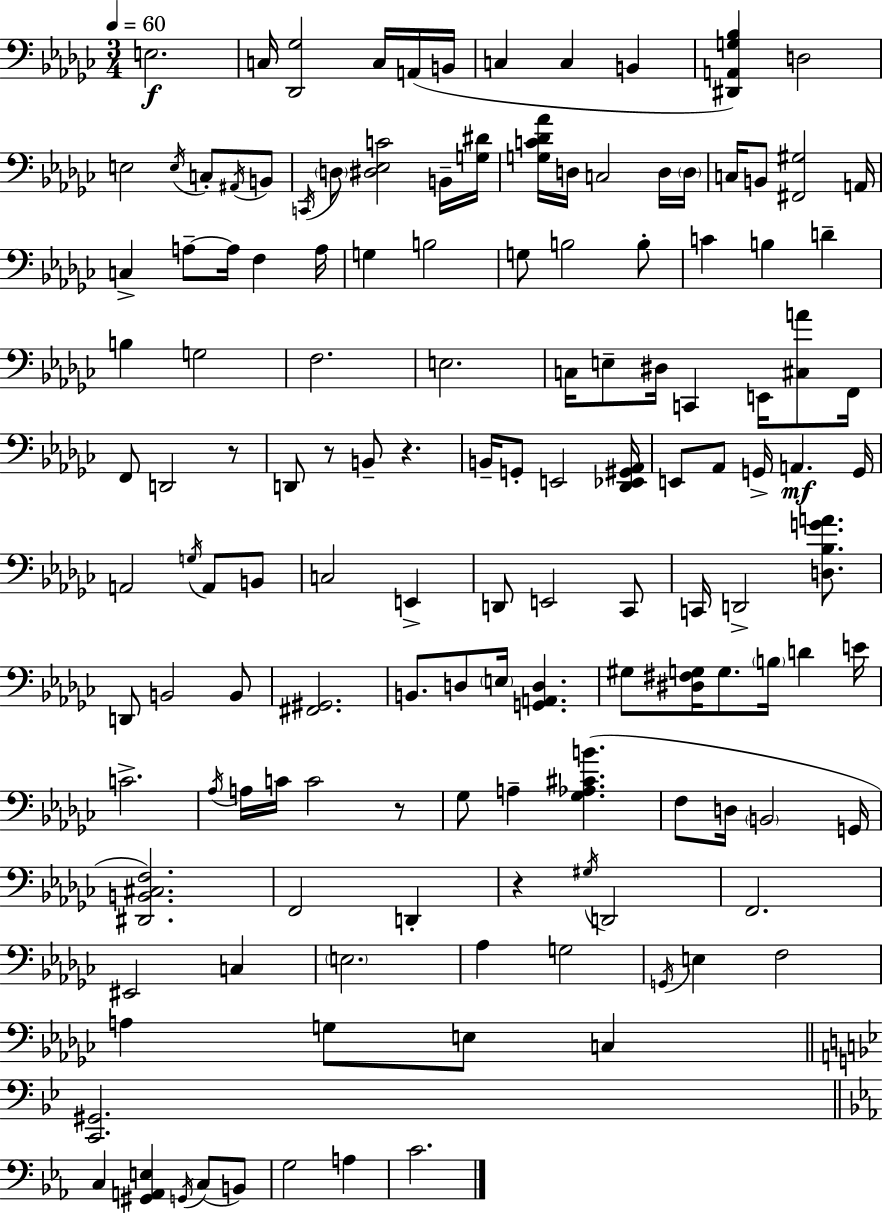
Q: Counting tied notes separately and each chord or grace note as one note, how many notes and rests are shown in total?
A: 137